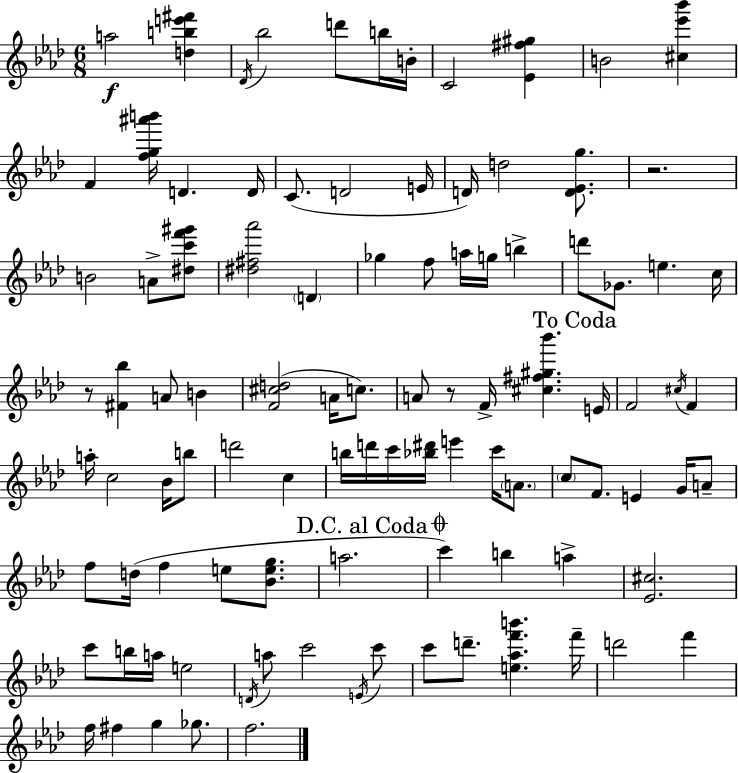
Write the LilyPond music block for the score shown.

{
  \clef treble
  \numericTimeSignature
  \time 6/8
  \key f \minor
  a''2\f <d'' b'' e''' fis'''>4 | \acciaccatura { des'16 } bes''2 d'''8 b''16 b'16-. | c'2 <ees' fis'' gis''>4 | b'2 <cis'' ees''' bes'''>4 | \break f'4 <f'' g'' ais''' b'''>16 d'4. d'16 | c'8.( d'2 e'16 | d'16) d''2 <d' ees' g''>8. | r2. | \break b'2 a'8-> <dis'' c''' f''' gis'''>8 | <dis'' fis'' aes'''>2 \parenthesize d'4 | ges''4 f''8 a''16 g''16 b''4-> | d'''8 ges'8. e''4. c''16 | \break r8 <fis' bes''>4 a'8 b'4 | <f' cis'' d''>2( a'16 c''8.) | a'8 r8 f'16-> <cis'' fis'' gis'' bes'''>4. e'16 | \once \override Score.RehearsalMark.break-visibility = #begin-of-line-invisible \once \override Score.RehearsalMark.self-alignment-X = #RIGHT \mark "To Coda" f'2 \acciaccatura { cis''16 } f'4 | \break a''16-. c''2 bes'16 b''8 | d'''2 c''4 | b''16 d'''16 c'''16 <bes'' dis'''>16 e'''4 c'''16 \parenthesize a'8. | \parenthesize c''8 f'8. e'4 g'16 a'8-- | \break f''8 d''16( f''4 e''8 <bes' e'' g''>8. | a''2. | \once \override Score.RehearsalMark.break-visibility = #begin-of-line-invisible \once \override Score.RehearsalMark.self-alignment-X = #RIGHT \mark "D.C. al Coda" <>^\markup { \musicglyph "scripts.coda" } c'''4) b''4 a''4-> | <ees' cis''>2. | \break c'''8 b''16 a''16 e''2 | \acciaccatura { d'16 } a''8 c'''2 \acciaccatura { e'16 } c'''8 | c'''8 d'''8.-- <e'' aes'' f''' b'''>4. f'''16-- | d'''2 f'''4 | \break f''16 fis''4 g''4 ges''8. | f''2. | \bar "|."
}